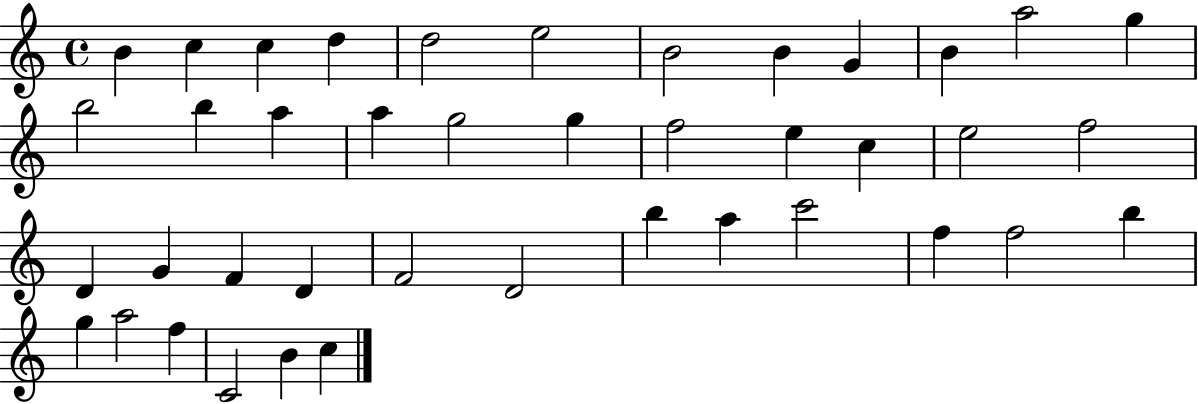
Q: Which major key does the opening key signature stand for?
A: C major